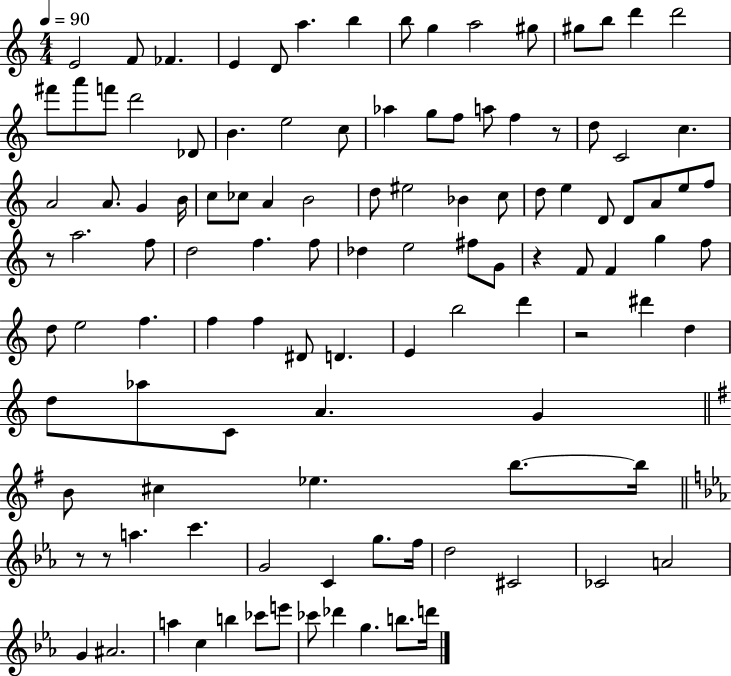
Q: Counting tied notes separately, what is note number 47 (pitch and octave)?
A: D4